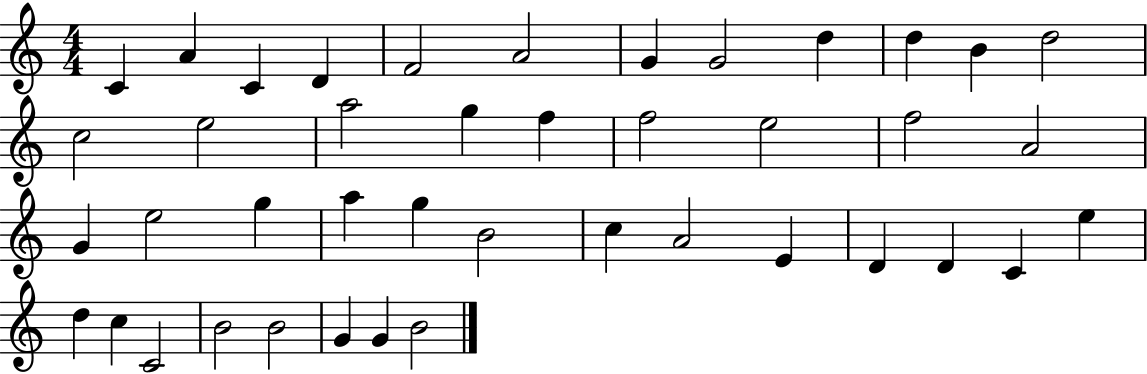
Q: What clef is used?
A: treble